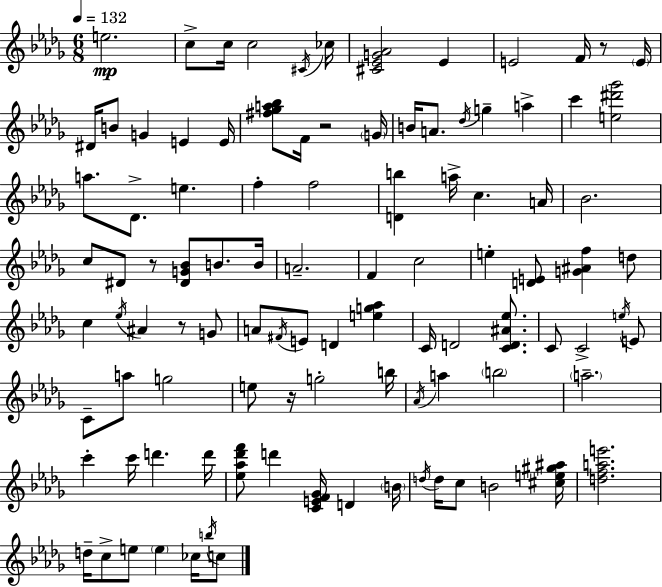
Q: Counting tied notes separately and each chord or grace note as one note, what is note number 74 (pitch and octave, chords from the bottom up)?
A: A5